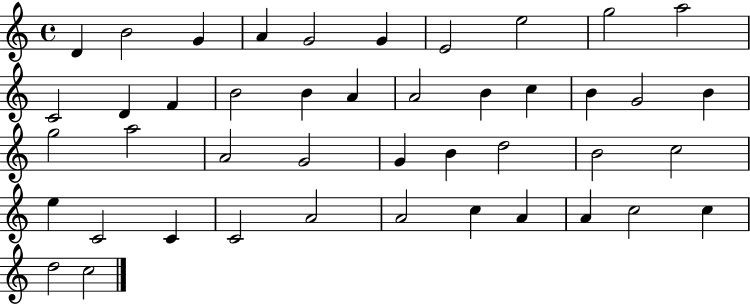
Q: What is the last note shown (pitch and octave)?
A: C5